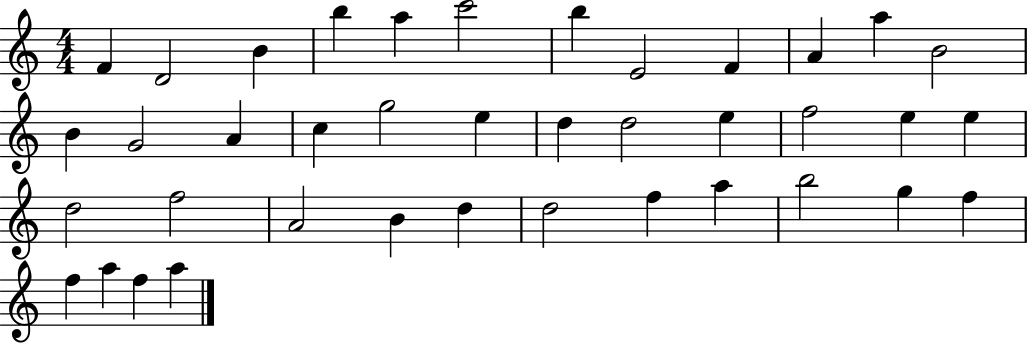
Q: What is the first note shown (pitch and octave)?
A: F4